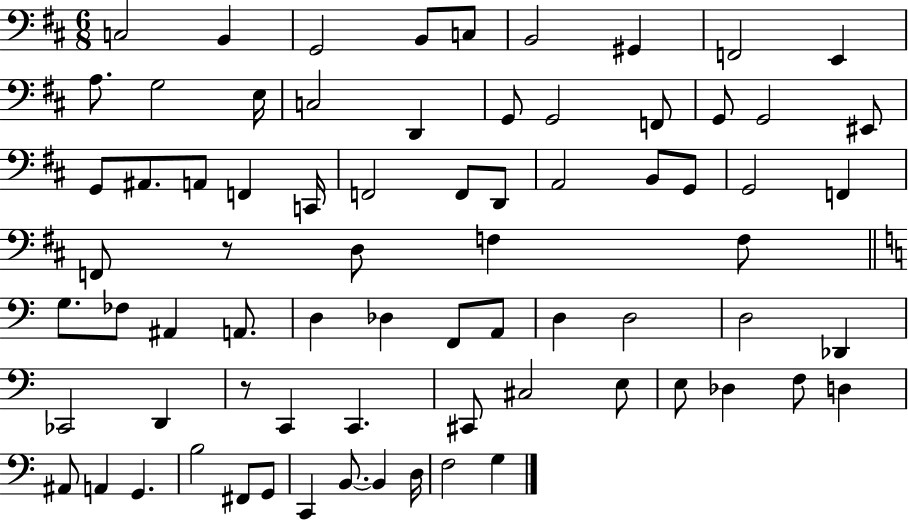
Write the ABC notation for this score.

X:1
T:
M:6/8
L:1/8
K:D clef=bass
=C,4 B,,2 | G,,4 B,, =C, | B,,4 ^G,,2 | =F,,4 E,,2 |
A,3/2 G,4 E,/2 | =C,4 D,,2 | G,, G,,4 =F,, | G,, G,,4 ^E,, |
G,, ^A,,3/2 =A,, =F,,2 =C,,/2 | =F,,4 =F,, D,, | A,,4 B,, G,, | G,,4 =F,,2 |
=F,, z D, =F,2 =F, ||
K:C clef=bass
G,3/2 _F, ^A,,2 =A,,3/2 | D,2 _D,2 F,, A,, | D,2 D,4 | D,4 _D,,2 |
_C,,4 D,,2 | z C,,2 C,,3 | ^C,, ^C,4 E, | E, _D,2 F, =D,2 |
^A,, =A,,2 G,,3 | B,4 ^F,, G,, | C,,2 B,,3/2- B,,2 D,/2 | F,4 G,2 |]